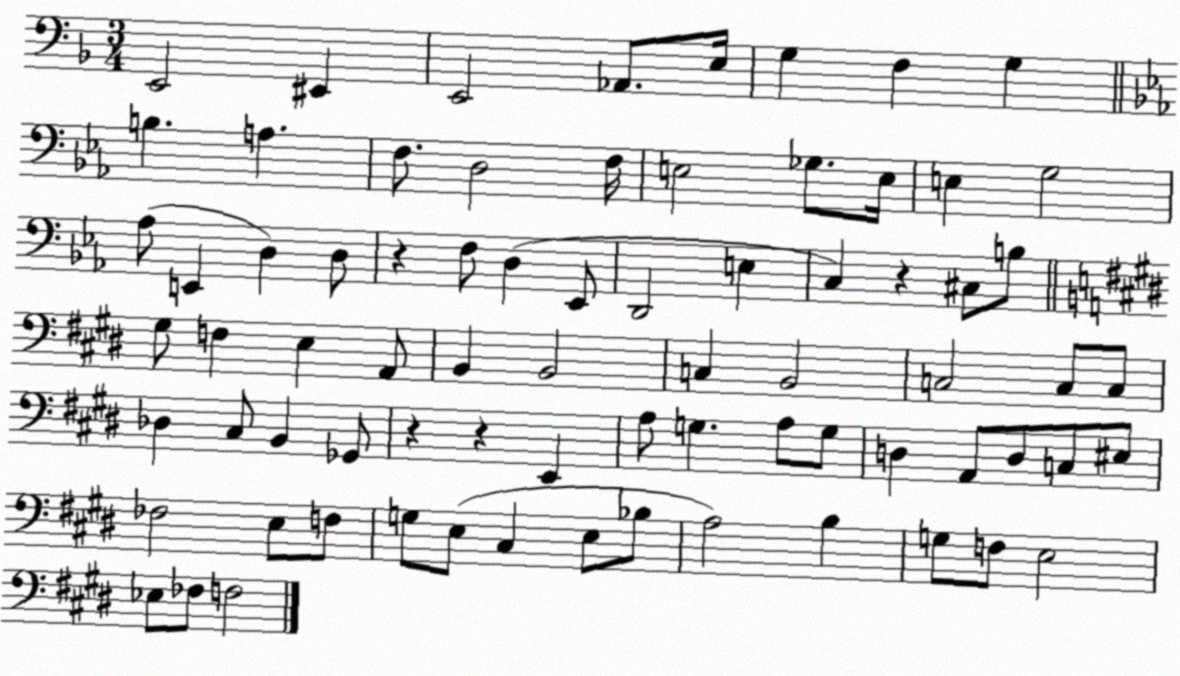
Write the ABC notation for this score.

X:1
T:
M:3/4
L:1/8
K:F clef=bass
E,,4 ^E,,2 | E,,4 _A,,3/2 E,/2 | G,2 F,2 G,2 ||
K:Cm clef=bass
=B,3 =A,3 | F,3/2 D,4 F,/2 | =E,4 _G,3/2 =E,/2 | =E,2 G,4 |
(A, =E,,2 D,2) D, | z2 F, (D,2 E,, | D,,4 =E,2 | C,2) z2 ^C, =B, ||
K:E clef=bass
G, =F,2 E,2 A,, | B,,2 B,,4 | =C,2 B,,4 | =C,4 =C, =C, |
_D,2 C, B,,2 _G,, | z2 z2 E,,2 | A, =G,3 A, =G, | =D,2 A,, =D, =C, ^E, |
_F,4 E, =F, | =G, (E, C,2 E, _B, | A,4) B,2 | =G, =F, E,4 |
_E, _F, =F,4 |]